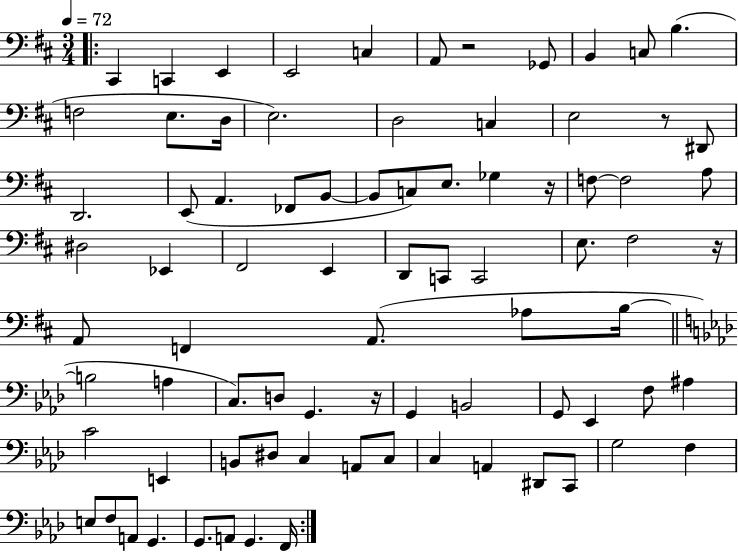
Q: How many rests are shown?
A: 5